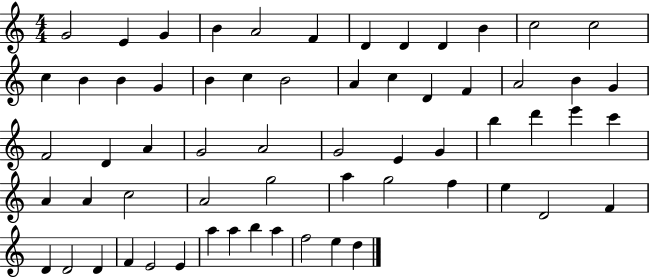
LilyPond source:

{
  \clef treble
  \numericTimeSignature
  \time 4/4
  \key c \major
  g'2 e'4 g'4 | b'4 a'2 f'4 | d'4 d'4 d'4 b'4 | c''2 c''2 | \break c''4 b'4 b'4 g'4 | b'4 c''4 b'2 | a'4 c''4 d'4 f'4 | a'2 b'4 g'4 | \break f'2 d'4 a'4 | g'2 a'2 | g'2 e'4 g'4 | b''4 d'''4 e'''4 c'''4 | \break a'4 a'4 c''2 | a'2 g''2 | a''4 g''2 f''4 | e''4 d'2 f'4 | \break d'4 d'2 d'4 | f'4 e'2 e'4 | a''4 a''4 b''4 a''4 | f''2 e''4 d''4 | \break \bar "|."
}